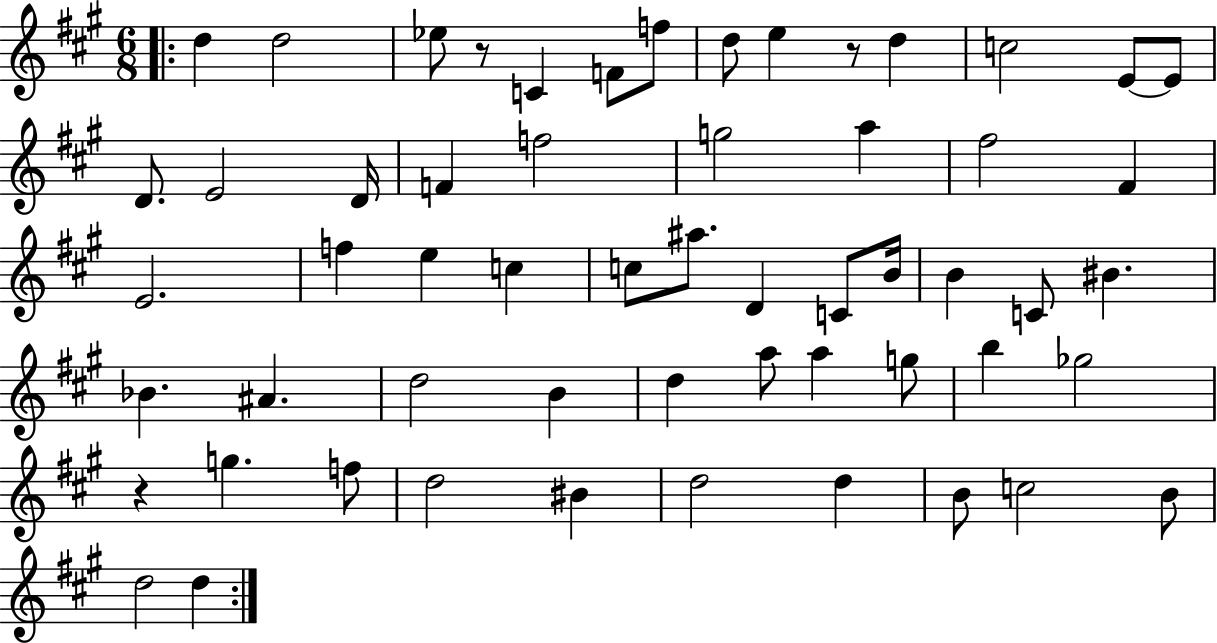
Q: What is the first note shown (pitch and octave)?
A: D5